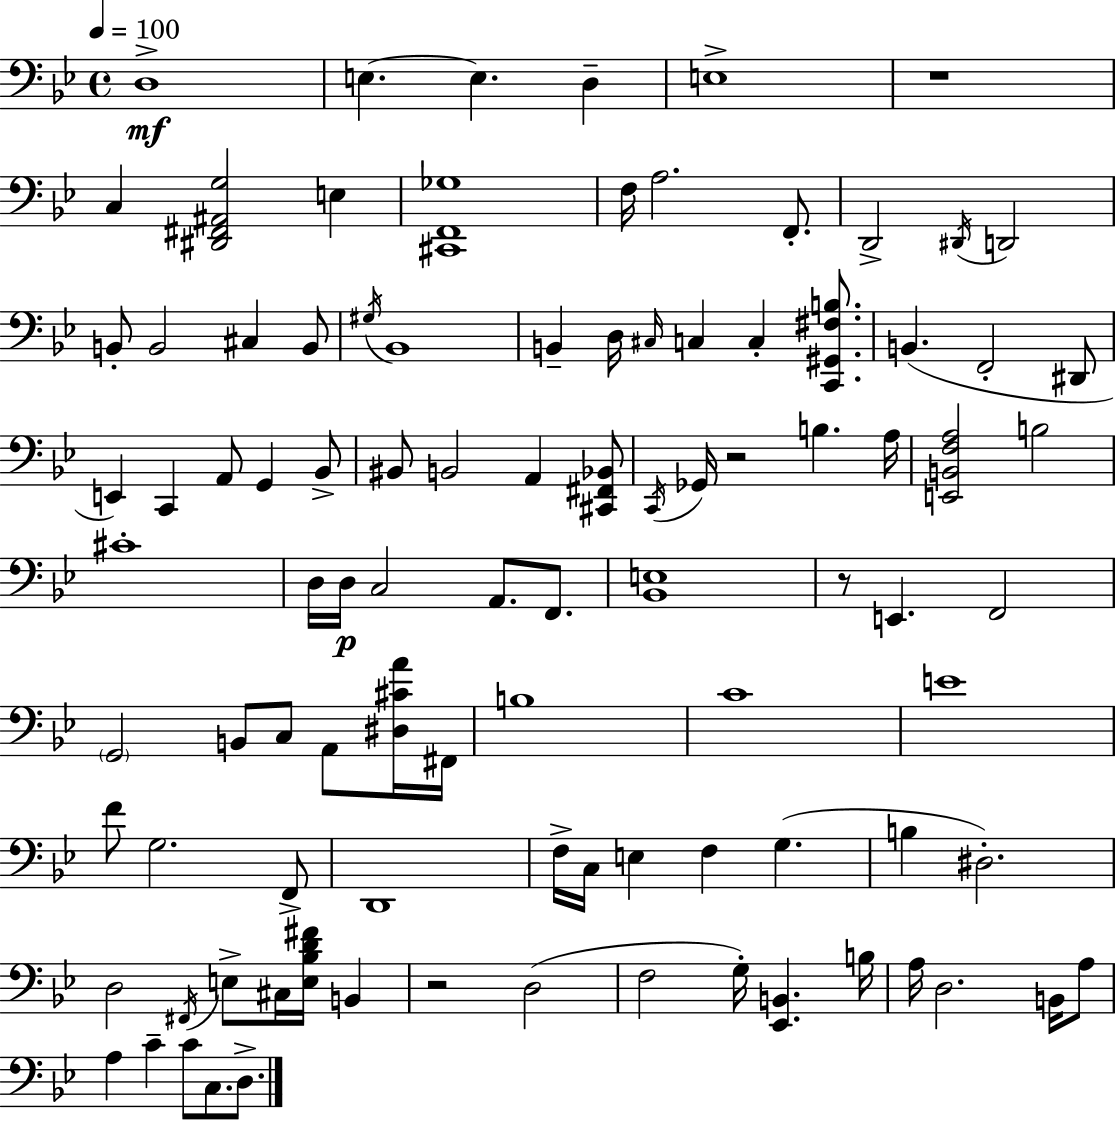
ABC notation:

X:1
T:
M:C
L:1/8
Q:1/4=100
K:Bb clef=bass
!mf!!accent!D,8 | =E,3- =E,3 !tenuto!D,2 | !accent!=E,8 | z8 |
C,2 [^D,,^F,,^A,,G,]4 =E,2 | [^C,,F,,_G,]8 | F,/2 A,6 .F,,3/2 | !accent!D,,4 {/^D,,/2} =D,,4 |
.=B,, =B,,4 ^C,2 =B,, | {/^G,/2} B,,8 | !tenuto!=B,,2 D,/2 {^C,/2} =C,2 .=C,2 [=C,,^G,,^F,=B,]3/2 | (=B,,3 .F,,4 ^D,, |
=E,,2) C,,2 A,, G,,2 !accent!B,, | ^B,, =B,,4 A,,2 [^C,,^F,,_B,,] | {/C,,/2} _G,,/2 z4 =B,3 A,/2 | [=E,,=B,,F,A,]4 =B,4 |
.^C8 | D,/2 !p!D,/2 C,4 A,,3/2 F,,3/2 | [B,,=E,]8 | z =E,,3 F,,4 |
G,,4 =B,, C, A,, [^D,^CA]/2 ^F,,/2 | =B,8 | C8 | =E8 |
F G,6 !accent!F,, | D,,8 | !accent!F,/2 C,/2 =E,2 F,2 (G,3 | =B,2 .^D,6) |
D,4 {/^F,,/2} !accent!=E, ^C,/2 [=E,B,D^F]/2 =B,,2 | z4 (D,4 | F,4 .G,/2) [E,,=B,,]3 =B,/2 | A,/2 D,6 =B,,/2 A, |
A,2 !tenuto!C2 C C,3/2 !accent!D,3/2 |]